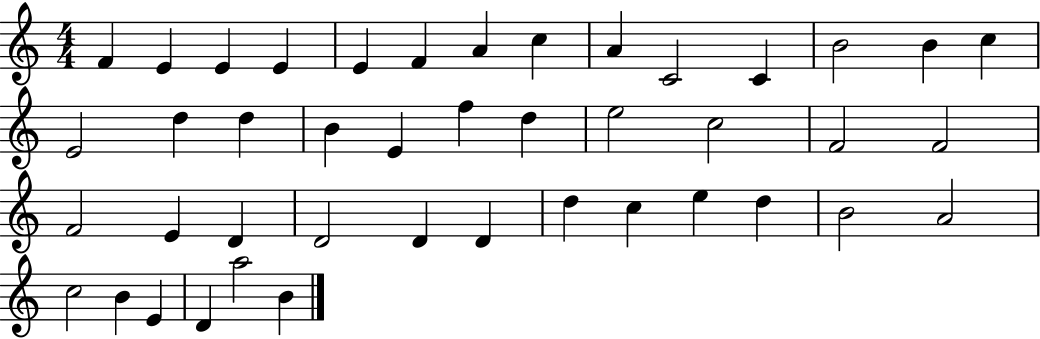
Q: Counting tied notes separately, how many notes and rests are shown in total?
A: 43